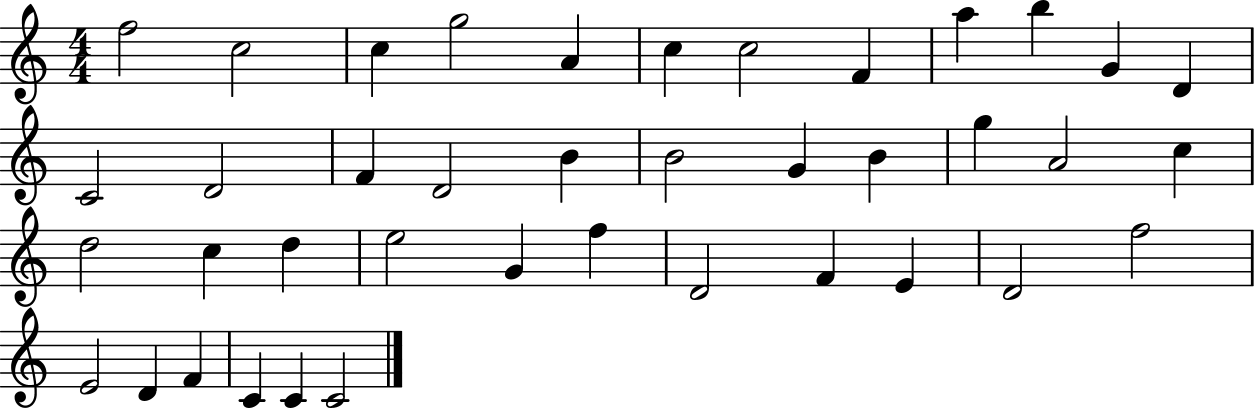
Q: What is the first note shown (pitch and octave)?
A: F5